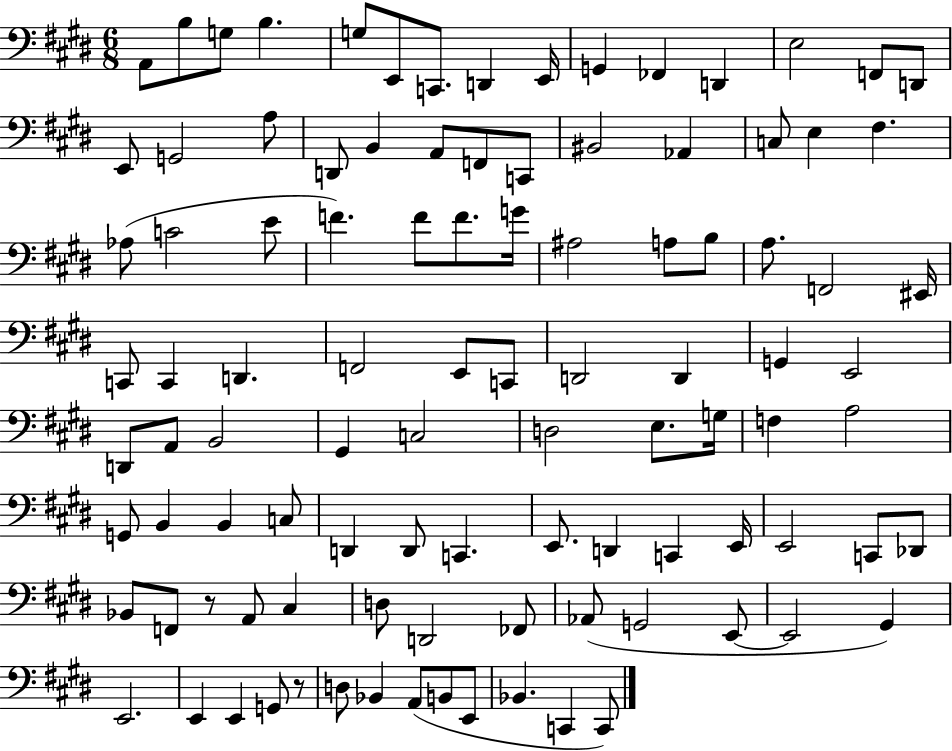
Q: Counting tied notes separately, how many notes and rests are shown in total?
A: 101